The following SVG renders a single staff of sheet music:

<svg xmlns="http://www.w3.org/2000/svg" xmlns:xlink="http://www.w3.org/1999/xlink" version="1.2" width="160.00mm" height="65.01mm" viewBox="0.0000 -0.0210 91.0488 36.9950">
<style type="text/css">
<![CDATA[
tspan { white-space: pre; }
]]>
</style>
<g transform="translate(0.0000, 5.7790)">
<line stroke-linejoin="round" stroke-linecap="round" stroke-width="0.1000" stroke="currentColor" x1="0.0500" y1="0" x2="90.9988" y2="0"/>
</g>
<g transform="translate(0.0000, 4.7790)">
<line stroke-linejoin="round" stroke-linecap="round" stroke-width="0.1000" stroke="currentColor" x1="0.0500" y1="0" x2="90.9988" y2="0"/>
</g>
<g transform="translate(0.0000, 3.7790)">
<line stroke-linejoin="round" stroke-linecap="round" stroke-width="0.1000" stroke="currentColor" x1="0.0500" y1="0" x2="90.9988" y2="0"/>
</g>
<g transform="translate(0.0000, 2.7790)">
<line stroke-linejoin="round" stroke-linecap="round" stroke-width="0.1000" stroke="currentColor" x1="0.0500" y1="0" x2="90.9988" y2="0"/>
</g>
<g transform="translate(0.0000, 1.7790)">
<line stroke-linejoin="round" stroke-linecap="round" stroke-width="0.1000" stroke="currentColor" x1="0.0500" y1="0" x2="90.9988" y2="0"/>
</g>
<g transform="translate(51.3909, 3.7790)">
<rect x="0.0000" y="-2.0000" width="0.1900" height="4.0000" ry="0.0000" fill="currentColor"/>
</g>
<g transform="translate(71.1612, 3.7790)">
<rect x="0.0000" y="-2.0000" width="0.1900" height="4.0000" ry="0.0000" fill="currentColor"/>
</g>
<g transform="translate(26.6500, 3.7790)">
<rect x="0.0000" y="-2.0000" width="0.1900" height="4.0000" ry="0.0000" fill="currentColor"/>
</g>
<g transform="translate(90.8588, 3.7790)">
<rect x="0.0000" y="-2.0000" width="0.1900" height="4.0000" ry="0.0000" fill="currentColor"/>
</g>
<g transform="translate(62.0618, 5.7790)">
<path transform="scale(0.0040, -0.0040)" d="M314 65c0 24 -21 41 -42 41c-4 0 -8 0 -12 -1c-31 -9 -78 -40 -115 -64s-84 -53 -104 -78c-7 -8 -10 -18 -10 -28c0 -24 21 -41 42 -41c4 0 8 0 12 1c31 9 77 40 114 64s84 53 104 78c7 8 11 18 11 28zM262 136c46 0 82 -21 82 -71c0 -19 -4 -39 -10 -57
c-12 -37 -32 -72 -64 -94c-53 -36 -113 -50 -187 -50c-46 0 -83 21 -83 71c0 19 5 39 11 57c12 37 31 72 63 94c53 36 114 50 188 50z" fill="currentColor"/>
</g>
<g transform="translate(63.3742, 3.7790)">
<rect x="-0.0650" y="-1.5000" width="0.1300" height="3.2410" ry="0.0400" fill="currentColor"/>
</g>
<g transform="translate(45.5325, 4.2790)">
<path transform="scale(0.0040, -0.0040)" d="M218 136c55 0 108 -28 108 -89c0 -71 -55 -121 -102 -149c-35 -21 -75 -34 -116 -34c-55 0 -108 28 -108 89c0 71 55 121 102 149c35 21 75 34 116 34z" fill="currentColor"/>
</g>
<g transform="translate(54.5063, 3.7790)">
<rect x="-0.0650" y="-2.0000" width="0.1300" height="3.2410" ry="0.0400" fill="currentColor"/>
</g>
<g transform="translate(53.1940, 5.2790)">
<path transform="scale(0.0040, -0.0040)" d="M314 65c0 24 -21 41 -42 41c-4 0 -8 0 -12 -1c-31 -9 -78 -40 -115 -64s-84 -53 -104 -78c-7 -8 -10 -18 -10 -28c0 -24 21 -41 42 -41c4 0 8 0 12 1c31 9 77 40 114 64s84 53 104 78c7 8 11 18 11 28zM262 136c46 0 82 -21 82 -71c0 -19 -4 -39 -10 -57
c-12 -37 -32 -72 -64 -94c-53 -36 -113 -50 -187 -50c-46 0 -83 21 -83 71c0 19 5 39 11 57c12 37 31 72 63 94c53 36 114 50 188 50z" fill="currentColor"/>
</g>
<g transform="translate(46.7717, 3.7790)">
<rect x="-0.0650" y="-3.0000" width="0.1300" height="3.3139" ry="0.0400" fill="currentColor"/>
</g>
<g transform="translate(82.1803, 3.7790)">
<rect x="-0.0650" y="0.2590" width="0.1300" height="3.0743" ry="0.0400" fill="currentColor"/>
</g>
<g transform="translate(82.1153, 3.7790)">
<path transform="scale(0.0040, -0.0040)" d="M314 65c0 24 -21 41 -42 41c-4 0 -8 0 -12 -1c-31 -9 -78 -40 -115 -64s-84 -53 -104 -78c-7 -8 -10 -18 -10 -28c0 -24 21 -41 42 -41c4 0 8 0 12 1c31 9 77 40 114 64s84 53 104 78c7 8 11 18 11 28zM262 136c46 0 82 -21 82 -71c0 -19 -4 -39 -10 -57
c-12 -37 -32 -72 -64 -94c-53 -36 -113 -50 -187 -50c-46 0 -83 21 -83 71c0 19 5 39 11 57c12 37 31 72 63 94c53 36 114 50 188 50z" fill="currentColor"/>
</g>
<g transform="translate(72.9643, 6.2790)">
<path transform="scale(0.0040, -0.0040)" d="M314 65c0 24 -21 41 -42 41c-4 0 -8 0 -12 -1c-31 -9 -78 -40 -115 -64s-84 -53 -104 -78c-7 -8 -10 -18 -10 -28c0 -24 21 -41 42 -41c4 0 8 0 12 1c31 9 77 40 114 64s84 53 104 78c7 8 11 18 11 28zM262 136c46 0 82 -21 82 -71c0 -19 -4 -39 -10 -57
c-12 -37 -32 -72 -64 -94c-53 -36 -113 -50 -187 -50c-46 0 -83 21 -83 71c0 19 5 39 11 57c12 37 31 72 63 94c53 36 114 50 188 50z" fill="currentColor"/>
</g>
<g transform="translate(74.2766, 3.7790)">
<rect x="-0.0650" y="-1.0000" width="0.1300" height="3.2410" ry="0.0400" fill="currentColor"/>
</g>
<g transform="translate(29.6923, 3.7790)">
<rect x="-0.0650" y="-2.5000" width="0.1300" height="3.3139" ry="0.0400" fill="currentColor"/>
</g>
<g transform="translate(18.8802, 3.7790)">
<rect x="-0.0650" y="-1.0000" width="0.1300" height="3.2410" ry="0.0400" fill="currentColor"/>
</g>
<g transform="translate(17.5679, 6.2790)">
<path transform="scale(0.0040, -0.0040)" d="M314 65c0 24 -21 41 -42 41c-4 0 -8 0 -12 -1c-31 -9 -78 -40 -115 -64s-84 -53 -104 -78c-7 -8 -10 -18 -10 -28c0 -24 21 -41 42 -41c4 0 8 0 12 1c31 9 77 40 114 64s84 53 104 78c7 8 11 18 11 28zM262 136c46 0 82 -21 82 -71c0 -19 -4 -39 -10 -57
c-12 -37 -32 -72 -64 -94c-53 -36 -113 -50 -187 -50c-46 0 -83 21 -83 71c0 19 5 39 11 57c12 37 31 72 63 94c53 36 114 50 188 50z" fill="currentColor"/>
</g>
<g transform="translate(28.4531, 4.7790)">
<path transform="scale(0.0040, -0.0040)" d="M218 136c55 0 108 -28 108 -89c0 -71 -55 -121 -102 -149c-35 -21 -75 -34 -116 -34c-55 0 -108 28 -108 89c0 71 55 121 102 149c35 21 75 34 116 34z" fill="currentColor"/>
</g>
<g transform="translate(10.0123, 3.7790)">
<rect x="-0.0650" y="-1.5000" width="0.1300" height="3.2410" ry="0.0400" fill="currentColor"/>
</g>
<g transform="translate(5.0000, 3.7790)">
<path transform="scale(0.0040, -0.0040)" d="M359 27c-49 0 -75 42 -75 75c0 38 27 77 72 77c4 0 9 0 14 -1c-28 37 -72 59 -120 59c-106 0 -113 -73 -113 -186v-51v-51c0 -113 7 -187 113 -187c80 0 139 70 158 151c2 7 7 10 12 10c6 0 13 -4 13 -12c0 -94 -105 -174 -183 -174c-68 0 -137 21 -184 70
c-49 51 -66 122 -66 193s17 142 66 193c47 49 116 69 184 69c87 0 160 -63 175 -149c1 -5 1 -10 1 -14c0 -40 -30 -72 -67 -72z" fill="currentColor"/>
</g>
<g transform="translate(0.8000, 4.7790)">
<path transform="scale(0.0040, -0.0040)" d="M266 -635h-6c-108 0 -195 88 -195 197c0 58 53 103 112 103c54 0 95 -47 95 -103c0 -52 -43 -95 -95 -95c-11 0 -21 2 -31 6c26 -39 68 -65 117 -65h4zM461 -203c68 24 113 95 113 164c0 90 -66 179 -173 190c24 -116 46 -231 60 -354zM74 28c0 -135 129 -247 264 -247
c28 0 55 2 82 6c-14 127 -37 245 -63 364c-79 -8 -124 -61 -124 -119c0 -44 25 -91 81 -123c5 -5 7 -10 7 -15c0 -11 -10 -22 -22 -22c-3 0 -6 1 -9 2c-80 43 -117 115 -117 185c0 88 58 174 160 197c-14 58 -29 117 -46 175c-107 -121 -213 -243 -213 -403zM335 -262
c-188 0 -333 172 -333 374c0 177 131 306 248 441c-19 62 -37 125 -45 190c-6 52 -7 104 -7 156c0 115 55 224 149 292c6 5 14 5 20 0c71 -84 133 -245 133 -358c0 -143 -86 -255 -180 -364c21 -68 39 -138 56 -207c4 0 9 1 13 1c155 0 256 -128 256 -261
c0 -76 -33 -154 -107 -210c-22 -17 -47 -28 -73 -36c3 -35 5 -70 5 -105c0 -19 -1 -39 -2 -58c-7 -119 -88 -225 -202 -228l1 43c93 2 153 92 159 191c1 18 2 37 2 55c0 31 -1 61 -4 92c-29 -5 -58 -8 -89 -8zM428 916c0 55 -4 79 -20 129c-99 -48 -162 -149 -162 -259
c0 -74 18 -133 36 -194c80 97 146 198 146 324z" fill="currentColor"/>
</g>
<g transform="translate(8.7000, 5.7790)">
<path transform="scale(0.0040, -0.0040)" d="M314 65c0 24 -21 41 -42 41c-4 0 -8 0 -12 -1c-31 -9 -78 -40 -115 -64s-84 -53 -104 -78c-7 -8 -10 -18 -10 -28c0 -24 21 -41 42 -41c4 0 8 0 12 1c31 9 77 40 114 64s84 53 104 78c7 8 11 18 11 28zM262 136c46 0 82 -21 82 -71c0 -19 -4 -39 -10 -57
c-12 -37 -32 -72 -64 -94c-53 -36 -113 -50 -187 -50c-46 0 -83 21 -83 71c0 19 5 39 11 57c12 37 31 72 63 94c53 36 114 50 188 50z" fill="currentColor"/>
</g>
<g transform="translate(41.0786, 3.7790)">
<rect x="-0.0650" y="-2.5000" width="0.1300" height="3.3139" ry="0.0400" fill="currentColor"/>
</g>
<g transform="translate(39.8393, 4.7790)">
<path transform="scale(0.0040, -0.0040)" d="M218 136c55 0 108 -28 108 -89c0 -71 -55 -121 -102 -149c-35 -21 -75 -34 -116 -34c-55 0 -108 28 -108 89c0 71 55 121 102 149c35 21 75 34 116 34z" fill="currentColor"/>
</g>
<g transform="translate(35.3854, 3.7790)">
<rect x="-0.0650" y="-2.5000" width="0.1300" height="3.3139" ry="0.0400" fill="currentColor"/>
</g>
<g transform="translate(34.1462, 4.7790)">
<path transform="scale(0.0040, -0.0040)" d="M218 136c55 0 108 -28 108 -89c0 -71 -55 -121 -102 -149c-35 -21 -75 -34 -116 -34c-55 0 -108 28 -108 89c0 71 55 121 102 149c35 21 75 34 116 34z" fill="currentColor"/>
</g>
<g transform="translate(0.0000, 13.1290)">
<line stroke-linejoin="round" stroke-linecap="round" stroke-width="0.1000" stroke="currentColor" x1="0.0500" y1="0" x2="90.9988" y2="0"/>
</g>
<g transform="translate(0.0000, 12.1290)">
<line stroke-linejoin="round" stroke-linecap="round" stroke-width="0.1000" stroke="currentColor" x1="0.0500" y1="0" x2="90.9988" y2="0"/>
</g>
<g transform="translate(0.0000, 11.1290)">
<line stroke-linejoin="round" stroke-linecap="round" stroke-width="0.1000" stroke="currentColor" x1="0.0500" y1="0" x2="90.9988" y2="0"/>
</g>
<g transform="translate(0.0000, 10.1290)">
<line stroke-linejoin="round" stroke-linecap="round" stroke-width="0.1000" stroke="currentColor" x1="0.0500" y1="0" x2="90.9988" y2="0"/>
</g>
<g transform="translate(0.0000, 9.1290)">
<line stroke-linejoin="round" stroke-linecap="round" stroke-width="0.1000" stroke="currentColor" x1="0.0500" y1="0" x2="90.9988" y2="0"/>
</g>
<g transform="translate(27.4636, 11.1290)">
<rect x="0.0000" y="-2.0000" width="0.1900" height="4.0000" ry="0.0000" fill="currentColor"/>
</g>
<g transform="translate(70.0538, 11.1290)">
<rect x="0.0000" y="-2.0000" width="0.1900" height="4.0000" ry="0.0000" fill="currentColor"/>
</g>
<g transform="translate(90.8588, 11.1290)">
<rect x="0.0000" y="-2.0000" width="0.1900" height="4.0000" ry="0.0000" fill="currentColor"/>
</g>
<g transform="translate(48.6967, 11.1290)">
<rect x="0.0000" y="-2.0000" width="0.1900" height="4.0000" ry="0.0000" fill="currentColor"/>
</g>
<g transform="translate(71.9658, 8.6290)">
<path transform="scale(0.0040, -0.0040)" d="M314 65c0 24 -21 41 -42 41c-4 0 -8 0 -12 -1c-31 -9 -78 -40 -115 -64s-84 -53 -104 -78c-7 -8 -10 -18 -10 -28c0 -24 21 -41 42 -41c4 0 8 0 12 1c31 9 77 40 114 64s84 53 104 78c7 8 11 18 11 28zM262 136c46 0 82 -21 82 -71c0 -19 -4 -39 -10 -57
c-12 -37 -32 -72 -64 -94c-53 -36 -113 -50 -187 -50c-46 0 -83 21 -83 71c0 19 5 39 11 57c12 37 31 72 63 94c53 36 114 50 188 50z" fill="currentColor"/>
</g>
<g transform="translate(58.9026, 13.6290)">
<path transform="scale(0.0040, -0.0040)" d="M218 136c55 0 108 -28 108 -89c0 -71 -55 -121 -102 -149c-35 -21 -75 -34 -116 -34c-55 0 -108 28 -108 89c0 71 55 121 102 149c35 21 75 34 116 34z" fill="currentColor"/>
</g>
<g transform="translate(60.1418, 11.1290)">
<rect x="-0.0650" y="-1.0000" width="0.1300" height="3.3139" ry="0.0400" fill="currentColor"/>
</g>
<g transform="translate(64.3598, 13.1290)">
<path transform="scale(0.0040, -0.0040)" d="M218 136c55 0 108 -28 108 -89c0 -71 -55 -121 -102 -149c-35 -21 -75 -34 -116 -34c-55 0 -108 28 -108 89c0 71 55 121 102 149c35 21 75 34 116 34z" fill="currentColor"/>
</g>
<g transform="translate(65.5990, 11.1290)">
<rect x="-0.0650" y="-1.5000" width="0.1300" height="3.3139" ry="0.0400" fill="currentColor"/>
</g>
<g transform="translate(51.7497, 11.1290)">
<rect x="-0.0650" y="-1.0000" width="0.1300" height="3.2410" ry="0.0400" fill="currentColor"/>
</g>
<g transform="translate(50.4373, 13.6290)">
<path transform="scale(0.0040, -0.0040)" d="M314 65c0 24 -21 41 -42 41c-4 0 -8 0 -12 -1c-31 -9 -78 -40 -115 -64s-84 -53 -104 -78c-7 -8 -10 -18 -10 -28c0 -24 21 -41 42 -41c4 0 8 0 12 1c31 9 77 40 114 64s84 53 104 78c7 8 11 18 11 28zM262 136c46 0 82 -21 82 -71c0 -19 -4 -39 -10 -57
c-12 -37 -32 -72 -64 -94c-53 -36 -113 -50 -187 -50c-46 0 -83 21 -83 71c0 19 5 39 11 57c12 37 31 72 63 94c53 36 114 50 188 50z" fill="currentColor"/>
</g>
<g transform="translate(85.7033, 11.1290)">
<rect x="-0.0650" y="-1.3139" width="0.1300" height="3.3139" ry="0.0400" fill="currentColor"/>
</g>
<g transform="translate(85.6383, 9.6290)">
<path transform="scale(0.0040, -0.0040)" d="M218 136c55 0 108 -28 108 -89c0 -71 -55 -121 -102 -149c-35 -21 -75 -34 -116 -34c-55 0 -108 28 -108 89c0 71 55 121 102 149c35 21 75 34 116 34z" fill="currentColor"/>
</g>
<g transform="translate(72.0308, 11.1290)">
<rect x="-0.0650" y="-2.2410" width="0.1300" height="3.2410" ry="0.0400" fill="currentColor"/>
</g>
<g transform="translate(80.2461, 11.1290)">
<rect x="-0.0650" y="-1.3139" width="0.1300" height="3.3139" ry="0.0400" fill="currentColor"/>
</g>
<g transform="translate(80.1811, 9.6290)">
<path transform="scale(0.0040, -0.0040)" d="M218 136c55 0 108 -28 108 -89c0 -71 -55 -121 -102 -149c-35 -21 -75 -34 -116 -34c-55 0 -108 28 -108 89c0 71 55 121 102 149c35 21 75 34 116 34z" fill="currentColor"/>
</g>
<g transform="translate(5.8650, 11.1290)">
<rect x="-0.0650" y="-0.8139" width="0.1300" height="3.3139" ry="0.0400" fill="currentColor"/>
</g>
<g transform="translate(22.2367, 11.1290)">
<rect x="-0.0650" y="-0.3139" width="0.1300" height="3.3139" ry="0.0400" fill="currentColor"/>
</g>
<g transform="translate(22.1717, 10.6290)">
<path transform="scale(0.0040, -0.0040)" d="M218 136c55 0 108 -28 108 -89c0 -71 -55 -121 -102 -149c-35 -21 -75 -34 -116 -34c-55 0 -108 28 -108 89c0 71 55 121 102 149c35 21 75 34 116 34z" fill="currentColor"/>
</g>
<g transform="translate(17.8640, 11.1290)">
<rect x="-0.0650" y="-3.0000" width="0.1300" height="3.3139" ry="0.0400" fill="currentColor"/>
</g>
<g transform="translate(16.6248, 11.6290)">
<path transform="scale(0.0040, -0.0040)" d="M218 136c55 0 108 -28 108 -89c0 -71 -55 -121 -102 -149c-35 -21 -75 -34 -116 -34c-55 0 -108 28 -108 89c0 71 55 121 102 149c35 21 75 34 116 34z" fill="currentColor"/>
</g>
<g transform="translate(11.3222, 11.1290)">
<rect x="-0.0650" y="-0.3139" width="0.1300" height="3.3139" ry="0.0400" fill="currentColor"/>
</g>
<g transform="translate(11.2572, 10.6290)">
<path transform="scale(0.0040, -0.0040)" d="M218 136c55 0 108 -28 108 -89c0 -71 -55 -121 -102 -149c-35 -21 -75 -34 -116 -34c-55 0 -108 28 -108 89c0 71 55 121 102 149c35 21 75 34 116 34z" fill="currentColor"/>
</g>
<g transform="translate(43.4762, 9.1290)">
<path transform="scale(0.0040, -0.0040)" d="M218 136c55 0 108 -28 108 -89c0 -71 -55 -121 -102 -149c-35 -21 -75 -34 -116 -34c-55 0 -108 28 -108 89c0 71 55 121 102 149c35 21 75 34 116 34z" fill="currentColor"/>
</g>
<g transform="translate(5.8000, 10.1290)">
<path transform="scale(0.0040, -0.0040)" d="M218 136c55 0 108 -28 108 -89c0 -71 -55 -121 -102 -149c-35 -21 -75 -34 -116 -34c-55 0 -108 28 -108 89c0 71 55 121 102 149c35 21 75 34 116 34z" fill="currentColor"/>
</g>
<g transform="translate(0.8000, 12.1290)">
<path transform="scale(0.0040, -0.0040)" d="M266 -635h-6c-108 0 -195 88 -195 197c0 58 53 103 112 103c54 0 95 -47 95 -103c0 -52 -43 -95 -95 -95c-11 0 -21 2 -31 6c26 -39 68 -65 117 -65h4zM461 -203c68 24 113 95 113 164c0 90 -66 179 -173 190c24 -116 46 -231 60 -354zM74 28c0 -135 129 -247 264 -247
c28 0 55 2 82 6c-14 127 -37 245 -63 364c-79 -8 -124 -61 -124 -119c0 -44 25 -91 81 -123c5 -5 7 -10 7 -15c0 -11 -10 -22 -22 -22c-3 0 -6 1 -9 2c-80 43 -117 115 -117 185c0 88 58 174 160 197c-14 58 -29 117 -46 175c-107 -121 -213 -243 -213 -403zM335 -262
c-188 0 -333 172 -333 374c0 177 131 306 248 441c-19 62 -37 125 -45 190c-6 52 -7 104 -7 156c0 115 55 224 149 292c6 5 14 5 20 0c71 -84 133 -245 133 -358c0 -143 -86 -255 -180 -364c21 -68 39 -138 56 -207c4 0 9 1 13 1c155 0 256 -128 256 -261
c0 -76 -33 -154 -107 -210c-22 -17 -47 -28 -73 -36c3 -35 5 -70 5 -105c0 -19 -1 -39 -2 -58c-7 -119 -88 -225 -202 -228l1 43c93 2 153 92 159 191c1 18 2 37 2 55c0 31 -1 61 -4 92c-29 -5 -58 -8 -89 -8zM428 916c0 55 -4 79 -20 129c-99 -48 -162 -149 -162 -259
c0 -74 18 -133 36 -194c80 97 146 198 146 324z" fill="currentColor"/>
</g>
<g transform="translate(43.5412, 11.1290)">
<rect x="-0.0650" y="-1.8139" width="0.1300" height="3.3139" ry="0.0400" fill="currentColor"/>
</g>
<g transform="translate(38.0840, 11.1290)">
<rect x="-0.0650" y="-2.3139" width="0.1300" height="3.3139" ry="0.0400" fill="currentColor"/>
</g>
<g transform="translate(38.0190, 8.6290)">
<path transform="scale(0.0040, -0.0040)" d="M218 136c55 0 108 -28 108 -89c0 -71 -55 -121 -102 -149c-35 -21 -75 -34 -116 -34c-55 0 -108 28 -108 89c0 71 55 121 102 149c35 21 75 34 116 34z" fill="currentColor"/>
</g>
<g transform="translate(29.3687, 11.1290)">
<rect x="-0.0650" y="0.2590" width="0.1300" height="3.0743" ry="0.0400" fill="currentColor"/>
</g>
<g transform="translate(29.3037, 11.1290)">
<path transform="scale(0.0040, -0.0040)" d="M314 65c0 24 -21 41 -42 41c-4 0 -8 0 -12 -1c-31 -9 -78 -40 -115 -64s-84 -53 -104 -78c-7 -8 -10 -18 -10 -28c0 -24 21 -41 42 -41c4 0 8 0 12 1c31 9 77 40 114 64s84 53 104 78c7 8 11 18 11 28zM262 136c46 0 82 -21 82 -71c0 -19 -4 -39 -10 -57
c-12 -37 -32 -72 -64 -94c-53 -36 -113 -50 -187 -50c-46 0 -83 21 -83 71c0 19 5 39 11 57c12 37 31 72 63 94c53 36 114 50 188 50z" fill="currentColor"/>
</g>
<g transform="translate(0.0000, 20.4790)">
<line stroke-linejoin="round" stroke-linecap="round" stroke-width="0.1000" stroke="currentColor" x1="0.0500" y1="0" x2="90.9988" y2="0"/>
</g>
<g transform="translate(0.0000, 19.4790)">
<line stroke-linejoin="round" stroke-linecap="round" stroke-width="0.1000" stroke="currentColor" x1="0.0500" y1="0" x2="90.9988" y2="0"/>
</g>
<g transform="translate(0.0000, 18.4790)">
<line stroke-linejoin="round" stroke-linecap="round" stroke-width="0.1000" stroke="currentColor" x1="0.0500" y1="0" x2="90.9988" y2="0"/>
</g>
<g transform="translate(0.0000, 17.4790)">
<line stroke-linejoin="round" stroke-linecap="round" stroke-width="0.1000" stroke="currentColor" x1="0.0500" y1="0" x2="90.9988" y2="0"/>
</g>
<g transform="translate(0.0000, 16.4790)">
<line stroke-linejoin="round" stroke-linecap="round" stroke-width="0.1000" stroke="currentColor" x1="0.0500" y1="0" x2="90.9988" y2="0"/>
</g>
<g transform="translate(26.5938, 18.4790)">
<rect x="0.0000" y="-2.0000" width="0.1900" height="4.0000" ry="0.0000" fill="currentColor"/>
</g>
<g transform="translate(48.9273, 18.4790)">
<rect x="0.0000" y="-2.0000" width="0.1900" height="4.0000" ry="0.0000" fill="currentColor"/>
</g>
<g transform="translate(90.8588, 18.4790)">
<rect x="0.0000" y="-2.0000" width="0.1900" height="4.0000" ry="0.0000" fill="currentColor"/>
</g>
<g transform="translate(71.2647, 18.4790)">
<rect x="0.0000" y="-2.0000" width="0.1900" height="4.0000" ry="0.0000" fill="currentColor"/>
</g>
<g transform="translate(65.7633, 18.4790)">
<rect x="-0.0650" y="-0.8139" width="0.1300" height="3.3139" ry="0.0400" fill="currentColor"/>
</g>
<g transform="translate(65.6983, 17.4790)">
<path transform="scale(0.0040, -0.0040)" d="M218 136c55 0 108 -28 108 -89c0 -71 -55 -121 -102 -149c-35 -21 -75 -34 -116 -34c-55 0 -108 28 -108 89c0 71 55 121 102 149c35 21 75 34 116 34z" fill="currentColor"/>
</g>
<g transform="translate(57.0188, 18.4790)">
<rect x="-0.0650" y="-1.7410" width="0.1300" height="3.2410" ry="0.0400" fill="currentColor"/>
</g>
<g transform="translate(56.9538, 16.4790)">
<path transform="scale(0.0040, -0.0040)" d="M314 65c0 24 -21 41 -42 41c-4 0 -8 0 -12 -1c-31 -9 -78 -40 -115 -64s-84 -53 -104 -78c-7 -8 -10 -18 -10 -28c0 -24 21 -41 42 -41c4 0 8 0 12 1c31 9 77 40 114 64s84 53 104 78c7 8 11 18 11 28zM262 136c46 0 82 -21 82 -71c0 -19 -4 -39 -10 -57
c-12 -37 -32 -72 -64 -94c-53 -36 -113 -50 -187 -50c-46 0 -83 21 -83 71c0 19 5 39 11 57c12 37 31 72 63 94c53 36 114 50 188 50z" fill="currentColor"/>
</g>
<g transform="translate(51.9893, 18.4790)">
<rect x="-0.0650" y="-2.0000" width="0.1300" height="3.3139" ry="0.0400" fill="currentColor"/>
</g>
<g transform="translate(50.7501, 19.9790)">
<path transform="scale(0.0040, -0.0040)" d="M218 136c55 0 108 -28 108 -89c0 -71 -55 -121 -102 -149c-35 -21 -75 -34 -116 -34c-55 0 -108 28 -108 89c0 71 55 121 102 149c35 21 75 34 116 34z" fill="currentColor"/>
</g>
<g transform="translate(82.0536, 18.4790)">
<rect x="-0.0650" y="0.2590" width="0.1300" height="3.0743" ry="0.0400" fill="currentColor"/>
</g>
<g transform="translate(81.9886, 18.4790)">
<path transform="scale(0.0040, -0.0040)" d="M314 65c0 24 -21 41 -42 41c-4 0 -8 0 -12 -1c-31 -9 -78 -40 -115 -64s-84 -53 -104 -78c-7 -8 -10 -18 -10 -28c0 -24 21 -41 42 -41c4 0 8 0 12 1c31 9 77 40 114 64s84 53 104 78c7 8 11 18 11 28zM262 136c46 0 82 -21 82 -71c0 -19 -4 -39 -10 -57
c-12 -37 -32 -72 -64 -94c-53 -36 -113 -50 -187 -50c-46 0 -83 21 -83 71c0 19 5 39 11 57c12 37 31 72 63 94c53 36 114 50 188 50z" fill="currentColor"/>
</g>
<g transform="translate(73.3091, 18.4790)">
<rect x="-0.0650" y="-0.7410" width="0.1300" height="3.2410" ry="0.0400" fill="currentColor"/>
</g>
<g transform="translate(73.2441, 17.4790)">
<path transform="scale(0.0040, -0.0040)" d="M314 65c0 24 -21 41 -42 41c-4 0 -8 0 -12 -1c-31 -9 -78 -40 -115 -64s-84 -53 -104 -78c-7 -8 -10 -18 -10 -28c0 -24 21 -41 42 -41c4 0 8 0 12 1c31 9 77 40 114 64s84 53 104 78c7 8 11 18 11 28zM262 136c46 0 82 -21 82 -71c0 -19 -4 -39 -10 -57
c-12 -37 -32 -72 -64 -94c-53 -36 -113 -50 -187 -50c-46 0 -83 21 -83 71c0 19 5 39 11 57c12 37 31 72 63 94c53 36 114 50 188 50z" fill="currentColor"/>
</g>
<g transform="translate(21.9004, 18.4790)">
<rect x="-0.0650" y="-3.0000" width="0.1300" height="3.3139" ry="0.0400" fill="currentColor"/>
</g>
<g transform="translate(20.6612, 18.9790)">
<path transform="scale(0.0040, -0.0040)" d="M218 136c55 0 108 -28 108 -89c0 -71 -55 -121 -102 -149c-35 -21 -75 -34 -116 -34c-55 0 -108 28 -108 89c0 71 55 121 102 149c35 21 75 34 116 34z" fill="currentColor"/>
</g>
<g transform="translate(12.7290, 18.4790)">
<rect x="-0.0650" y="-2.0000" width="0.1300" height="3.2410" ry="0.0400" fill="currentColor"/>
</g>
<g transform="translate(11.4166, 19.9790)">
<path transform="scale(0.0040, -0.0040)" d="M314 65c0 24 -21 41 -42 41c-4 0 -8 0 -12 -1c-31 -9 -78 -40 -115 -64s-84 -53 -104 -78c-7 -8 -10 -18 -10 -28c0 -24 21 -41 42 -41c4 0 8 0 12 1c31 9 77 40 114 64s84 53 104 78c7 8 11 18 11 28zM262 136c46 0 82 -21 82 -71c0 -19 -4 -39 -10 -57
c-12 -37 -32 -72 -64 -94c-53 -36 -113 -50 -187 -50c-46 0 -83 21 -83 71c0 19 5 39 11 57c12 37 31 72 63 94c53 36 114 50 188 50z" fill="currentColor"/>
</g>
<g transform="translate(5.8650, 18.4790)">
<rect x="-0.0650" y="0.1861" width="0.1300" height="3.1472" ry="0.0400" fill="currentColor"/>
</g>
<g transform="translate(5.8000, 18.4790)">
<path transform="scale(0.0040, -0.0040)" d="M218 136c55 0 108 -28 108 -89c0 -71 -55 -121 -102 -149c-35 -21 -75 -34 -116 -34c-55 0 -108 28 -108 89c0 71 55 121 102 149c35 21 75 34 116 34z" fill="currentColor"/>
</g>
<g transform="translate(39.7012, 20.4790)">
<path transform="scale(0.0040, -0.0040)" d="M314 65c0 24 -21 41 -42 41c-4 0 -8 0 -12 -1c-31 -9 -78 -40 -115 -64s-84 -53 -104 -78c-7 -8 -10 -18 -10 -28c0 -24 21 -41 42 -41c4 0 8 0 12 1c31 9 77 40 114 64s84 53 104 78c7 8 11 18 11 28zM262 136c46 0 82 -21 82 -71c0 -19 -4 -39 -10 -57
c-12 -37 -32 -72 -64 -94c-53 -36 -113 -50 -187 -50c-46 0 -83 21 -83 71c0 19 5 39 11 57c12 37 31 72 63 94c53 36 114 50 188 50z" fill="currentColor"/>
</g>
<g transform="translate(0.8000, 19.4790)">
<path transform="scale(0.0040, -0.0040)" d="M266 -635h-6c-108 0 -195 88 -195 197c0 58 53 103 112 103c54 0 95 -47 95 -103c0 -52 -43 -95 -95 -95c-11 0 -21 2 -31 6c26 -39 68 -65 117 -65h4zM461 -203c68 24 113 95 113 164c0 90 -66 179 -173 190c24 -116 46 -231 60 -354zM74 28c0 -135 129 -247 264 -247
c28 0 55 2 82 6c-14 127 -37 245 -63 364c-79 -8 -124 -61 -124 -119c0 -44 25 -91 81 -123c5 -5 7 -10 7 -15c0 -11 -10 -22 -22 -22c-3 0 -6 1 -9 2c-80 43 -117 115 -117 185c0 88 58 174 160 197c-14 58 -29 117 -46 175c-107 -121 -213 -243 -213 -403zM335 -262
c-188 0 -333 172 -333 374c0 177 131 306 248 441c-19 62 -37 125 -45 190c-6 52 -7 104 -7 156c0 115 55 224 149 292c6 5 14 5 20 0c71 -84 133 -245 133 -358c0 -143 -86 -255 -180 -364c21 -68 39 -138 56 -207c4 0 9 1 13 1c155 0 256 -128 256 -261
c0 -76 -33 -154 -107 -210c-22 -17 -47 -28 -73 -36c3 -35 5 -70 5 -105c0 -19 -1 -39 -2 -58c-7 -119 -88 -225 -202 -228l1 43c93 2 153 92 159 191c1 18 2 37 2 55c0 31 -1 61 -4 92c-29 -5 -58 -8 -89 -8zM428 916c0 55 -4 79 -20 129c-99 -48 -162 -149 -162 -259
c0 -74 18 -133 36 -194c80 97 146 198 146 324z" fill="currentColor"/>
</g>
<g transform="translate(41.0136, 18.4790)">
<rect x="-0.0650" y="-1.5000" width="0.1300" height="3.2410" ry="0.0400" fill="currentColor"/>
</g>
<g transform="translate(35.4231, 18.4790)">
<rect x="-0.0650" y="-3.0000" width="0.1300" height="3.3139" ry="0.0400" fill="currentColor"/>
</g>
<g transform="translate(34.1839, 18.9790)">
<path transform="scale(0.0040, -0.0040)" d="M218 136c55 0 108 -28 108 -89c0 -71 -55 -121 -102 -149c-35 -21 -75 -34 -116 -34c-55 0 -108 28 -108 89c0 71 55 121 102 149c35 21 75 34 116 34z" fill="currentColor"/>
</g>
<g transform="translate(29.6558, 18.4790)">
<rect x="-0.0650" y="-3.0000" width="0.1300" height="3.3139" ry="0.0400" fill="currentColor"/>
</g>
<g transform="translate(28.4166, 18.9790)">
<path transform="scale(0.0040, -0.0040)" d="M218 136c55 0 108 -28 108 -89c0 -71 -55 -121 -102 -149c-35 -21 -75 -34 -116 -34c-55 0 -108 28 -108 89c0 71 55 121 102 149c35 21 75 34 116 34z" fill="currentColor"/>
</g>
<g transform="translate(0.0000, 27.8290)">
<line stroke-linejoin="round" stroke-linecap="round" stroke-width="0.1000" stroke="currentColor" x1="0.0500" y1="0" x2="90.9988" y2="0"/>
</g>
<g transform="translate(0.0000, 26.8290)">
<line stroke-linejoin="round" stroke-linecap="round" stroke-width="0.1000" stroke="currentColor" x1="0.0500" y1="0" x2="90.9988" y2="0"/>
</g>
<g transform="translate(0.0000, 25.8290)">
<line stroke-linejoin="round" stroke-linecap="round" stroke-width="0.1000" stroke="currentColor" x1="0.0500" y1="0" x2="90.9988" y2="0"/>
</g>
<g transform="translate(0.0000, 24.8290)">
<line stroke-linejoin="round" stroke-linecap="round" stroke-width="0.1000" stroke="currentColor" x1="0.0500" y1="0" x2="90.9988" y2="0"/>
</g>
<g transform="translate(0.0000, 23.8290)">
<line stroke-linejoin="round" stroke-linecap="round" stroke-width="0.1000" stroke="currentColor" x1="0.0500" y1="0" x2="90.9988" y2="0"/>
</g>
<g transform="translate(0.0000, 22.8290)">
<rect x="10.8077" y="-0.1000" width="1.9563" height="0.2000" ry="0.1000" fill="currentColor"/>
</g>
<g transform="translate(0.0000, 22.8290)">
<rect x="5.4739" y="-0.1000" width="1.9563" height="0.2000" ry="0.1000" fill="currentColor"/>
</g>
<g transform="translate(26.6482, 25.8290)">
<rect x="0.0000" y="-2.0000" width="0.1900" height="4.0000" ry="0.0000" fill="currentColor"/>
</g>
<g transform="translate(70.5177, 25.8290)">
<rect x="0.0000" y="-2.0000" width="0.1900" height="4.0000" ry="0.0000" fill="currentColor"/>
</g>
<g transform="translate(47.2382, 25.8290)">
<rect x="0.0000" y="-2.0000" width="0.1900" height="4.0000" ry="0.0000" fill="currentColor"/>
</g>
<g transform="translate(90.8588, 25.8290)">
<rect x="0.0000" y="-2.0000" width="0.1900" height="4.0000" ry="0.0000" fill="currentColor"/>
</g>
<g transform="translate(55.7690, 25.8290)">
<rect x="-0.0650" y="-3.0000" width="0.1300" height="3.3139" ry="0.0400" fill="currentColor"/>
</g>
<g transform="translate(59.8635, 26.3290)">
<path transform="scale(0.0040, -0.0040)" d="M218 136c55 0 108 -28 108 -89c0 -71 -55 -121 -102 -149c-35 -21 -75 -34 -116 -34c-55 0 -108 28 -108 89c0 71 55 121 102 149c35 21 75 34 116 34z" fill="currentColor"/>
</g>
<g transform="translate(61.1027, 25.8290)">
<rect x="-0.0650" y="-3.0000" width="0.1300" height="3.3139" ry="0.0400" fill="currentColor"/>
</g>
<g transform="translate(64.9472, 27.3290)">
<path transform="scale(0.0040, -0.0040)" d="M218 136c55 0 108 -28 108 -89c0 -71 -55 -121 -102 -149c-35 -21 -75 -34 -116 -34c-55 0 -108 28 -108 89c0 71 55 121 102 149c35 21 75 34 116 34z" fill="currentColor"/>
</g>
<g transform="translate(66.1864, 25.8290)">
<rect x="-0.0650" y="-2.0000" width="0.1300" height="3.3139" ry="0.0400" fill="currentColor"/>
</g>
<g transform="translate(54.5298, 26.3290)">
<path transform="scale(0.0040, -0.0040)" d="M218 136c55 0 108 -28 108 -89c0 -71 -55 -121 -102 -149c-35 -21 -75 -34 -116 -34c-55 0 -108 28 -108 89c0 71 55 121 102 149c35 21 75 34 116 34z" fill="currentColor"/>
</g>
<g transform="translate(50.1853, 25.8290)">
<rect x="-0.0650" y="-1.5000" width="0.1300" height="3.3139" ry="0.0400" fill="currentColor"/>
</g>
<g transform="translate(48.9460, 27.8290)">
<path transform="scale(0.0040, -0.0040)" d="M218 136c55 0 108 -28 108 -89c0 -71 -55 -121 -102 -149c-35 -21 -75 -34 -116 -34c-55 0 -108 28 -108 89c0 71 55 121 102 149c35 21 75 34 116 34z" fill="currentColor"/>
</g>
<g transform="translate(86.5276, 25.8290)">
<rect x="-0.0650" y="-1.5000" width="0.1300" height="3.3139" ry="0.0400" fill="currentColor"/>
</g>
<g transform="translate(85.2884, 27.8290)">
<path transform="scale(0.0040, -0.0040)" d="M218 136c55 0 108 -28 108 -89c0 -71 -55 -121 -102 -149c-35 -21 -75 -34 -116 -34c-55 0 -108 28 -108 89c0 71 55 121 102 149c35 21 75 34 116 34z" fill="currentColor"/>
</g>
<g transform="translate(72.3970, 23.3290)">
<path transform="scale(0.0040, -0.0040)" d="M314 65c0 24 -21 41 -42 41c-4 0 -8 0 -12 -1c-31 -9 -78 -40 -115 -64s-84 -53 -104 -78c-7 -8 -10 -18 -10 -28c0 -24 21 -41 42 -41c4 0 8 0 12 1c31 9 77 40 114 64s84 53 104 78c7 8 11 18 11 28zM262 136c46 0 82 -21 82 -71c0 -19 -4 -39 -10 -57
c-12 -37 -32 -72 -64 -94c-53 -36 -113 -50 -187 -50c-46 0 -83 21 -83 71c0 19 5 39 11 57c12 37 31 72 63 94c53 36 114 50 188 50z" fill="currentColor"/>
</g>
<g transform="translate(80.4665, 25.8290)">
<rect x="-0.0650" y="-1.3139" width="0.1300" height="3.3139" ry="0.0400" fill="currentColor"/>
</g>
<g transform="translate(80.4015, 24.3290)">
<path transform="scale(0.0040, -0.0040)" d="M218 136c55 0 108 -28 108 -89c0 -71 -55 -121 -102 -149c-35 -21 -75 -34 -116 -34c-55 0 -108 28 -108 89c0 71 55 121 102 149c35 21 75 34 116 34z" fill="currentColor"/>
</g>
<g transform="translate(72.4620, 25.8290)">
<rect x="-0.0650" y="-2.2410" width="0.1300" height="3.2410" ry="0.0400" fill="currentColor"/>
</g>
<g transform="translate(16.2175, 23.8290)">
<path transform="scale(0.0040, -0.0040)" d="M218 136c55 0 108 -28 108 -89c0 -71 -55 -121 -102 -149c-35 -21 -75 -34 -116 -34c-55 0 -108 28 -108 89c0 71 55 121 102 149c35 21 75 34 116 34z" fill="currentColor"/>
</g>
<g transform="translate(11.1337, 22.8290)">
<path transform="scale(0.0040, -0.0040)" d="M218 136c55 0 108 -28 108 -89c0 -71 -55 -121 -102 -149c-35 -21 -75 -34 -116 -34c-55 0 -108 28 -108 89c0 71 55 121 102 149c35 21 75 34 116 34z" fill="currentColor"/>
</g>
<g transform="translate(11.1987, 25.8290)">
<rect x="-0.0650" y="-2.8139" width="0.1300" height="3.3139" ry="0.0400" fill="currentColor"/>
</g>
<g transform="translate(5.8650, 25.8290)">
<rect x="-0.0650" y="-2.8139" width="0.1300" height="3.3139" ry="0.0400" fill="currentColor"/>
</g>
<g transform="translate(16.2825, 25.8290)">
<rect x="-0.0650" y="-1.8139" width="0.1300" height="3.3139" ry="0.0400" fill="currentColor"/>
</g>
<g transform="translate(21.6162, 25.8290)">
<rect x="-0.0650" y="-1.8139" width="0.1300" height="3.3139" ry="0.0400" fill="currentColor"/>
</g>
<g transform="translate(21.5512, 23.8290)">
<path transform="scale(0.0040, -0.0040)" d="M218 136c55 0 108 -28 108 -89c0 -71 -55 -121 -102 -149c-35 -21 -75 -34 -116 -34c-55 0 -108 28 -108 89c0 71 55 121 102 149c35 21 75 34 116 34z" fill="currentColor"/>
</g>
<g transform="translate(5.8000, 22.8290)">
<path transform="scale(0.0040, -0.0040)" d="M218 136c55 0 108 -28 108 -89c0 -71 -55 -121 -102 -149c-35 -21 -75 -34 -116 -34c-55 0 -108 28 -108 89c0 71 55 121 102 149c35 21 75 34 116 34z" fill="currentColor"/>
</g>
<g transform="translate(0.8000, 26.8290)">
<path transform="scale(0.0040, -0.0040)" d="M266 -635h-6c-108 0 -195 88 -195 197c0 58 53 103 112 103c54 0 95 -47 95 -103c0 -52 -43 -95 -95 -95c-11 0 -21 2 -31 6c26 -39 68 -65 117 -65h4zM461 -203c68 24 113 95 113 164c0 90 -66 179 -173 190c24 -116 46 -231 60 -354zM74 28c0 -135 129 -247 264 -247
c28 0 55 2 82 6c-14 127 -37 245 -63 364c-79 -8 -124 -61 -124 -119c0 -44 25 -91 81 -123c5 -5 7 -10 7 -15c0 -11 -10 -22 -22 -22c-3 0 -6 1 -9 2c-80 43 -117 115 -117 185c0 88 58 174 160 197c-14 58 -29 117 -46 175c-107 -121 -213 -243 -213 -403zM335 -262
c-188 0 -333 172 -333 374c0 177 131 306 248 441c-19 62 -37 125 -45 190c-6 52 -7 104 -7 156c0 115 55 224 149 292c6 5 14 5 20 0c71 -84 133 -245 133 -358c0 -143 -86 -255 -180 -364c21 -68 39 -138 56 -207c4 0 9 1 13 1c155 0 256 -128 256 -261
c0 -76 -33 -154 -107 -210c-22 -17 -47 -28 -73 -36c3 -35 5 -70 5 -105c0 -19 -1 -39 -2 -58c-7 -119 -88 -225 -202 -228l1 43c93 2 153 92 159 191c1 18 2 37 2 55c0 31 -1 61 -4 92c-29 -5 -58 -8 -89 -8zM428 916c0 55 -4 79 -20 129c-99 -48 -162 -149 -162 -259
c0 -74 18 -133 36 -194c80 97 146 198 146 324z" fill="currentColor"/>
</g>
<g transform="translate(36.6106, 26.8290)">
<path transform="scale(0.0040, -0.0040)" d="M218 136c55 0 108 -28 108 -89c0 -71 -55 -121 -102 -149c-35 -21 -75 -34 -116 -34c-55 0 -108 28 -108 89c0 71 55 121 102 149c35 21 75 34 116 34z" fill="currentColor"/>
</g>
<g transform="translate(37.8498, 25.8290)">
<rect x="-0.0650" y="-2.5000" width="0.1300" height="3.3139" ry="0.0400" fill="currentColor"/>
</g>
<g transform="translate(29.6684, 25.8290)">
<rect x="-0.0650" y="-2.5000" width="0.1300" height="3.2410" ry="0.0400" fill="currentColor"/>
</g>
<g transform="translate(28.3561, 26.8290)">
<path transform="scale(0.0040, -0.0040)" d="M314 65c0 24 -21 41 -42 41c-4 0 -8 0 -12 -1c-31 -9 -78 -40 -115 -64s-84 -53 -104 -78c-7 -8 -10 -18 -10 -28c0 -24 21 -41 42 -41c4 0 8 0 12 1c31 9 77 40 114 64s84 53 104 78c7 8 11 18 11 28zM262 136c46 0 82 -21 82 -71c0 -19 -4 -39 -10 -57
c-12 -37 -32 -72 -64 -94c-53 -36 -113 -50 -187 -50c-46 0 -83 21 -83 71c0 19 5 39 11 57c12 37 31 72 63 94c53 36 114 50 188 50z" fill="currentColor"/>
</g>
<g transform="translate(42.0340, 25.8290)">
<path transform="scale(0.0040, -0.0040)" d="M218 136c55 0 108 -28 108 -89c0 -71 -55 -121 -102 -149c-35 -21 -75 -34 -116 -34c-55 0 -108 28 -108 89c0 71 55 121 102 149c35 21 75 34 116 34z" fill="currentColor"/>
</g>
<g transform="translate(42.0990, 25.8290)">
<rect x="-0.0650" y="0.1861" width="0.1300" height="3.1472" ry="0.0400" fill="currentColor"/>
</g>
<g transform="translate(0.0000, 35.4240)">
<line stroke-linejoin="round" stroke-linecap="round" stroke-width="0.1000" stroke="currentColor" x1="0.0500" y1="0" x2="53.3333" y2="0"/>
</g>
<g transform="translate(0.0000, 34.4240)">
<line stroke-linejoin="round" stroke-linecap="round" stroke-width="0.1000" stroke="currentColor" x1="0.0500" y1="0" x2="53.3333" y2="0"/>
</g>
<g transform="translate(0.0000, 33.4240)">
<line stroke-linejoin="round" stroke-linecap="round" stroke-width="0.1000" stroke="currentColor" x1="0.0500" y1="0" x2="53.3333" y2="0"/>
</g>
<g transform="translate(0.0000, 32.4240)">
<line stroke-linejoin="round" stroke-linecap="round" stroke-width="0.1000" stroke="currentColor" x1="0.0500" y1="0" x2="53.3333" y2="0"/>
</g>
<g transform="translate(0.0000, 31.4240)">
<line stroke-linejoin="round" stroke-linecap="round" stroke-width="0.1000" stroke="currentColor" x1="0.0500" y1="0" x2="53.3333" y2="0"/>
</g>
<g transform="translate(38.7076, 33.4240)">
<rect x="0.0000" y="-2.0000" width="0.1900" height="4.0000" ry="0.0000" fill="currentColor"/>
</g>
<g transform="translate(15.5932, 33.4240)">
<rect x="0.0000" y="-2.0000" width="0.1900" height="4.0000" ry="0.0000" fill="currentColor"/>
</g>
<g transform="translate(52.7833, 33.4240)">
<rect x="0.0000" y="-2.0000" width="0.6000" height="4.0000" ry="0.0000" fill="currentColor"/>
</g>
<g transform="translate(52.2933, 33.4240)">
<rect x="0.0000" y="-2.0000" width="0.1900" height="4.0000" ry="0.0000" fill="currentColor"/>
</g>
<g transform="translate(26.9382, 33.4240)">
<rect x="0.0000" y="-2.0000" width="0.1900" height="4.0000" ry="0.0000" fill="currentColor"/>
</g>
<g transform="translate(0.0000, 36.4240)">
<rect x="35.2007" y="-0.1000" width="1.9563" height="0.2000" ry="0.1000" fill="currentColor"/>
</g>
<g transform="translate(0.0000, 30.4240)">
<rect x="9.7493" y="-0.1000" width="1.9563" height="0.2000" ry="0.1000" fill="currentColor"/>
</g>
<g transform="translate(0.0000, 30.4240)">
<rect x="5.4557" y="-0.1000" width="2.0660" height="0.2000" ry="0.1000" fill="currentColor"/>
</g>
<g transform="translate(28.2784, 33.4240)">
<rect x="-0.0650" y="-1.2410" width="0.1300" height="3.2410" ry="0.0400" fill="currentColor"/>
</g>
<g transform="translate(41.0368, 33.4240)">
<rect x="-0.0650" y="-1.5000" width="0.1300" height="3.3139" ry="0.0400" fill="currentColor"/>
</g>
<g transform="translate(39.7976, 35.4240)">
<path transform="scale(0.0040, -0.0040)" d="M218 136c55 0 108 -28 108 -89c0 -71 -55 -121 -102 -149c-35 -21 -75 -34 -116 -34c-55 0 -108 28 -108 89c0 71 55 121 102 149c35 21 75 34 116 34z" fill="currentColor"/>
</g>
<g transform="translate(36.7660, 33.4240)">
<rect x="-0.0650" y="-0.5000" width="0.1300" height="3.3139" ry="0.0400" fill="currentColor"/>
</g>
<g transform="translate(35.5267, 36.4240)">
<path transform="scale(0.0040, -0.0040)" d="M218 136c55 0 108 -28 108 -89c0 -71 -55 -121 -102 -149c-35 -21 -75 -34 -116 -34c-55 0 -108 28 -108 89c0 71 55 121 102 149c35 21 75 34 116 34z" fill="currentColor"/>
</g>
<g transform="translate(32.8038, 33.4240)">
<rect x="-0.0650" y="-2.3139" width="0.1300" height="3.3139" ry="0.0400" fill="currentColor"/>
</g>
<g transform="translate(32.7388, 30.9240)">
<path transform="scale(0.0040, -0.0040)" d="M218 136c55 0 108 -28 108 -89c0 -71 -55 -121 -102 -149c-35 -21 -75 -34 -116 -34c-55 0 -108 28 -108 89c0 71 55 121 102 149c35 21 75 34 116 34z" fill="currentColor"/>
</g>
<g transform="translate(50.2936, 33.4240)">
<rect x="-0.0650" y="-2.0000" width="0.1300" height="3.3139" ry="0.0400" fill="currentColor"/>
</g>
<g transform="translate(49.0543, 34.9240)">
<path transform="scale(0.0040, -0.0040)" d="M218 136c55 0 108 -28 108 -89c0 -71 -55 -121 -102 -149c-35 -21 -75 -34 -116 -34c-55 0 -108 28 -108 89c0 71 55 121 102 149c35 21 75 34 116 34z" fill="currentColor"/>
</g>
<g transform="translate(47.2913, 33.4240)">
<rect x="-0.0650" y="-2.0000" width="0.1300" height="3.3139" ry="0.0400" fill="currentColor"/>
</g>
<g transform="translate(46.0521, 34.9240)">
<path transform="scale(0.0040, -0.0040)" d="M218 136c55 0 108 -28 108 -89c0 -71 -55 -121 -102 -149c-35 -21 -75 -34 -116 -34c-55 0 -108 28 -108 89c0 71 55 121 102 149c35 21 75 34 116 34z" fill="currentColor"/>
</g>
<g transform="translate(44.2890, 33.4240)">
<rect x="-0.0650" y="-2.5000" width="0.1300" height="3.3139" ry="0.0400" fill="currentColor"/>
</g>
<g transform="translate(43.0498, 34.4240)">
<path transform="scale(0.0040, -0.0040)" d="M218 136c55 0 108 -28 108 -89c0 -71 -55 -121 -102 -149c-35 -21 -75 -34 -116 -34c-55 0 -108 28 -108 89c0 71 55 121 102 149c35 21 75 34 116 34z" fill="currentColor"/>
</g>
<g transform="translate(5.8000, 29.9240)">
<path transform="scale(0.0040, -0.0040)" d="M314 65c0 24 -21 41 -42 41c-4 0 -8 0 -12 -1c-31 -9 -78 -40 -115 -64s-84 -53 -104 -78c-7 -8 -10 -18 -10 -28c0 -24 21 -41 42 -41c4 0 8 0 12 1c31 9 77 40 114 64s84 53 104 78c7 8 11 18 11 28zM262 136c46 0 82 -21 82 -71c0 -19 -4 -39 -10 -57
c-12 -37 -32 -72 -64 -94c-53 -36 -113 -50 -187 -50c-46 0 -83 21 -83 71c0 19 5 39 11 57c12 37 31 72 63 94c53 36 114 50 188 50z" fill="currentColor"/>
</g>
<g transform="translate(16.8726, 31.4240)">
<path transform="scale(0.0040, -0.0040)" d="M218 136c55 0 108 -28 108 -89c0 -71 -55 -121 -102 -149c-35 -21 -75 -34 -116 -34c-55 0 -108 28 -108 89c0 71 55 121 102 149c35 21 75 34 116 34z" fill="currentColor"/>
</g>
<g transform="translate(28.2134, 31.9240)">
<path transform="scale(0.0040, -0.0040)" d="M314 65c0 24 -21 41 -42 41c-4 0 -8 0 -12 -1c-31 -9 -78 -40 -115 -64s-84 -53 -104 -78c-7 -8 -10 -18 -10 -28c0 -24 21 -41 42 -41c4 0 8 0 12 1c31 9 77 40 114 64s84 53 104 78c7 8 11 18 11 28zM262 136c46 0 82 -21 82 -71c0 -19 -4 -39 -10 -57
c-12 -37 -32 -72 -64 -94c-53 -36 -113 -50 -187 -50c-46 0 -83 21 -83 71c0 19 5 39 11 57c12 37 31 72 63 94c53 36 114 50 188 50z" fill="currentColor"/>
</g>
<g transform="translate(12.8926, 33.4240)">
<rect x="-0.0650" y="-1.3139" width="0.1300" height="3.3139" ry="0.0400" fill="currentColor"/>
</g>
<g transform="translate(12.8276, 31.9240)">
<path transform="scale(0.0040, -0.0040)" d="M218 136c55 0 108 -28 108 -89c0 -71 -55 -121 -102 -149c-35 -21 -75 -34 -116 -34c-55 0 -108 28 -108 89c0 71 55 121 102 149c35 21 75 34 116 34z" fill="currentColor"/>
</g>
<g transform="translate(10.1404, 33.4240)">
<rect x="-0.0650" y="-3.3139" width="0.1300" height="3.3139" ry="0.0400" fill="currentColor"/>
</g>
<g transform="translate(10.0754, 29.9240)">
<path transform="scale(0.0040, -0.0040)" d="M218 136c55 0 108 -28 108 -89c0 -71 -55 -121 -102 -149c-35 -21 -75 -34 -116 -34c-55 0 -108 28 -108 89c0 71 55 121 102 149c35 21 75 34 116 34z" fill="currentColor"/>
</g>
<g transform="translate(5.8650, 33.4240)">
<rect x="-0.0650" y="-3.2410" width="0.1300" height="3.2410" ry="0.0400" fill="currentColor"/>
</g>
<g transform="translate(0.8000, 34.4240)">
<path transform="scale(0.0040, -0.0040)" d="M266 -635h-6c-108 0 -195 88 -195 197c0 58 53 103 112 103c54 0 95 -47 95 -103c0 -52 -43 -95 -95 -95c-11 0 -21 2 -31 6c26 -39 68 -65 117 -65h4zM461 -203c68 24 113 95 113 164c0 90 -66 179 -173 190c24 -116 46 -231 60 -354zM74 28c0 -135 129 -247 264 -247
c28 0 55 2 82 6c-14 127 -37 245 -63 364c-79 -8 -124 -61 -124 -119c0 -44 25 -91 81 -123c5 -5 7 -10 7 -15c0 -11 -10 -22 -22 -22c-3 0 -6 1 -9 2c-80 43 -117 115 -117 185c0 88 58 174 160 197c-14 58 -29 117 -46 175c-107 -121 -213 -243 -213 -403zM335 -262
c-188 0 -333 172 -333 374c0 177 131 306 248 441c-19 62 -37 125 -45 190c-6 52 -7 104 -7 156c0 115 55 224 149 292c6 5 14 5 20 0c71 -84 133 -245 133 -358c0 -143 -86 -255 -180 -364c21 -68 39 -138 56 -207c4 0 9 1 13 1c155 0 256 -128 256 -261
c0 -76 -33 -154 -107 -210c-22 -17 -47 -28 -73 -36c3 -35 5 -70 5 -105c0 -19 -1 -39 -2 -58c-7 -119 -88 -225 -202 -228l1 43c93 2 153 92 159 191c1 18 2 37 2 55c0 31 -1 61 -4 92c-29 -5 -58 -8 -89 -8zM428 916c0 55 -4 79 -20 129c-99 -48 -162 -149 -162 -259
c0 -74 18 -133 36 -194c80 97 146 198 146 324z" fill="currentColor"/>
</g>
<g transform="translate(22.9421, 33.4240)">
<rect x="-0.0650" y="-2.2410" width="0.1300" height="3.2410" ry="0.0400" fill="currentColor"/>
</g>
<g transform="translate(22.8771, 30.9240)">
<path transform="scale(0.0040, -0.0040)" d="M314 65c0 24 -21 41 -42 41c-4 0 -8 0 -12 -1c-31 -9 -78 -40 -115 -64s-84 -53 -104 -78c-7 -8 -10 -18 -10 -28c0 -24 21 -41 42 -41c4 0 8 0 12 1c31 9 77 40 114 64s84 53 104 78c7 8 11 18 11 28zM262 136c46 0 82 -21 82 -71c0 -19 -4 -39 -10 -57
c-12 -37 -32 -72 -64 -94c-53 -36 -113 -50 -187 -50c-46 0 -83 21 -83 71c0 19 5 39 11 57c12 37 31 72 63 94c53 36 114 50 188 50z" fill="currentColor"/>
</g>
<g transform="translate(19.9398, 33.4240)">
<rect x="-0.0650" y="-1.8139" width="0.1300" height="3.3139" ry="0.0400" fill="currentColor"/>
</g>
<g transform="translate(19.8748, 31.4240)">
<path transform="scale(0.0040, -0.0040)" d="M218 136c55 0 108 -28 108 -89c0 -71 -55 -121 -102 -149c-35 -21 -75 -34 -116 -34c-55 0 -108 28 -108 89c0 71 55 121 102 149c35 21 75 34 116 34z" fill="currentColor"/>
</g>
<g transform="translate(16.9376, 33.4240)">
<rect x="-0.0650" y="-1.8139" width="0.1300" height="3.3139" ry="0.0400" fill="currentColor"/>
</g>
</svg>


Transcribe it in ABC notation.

X:1
T:
M:C
L:1/8
K:C
E4 D4 | G2 G2 G2 A2 | F4 E4 | D4 B4 |
d2 c2 A2 c2 | B4 g2 f2 | D4 D2 E2 | g4 e2 e2 |
B2 F4 A2 | A2 A2 E4 | F2 f4 d2 | d4 B4 |
a2 a2 f2 f2 | G4 G2 B2 | E2 A2 A2 F2 | g4 e2 E2 |
b4 b2 e2 | f2 f2 g4 | e4 g2 C2 | E2 G2 F2 F2 |]